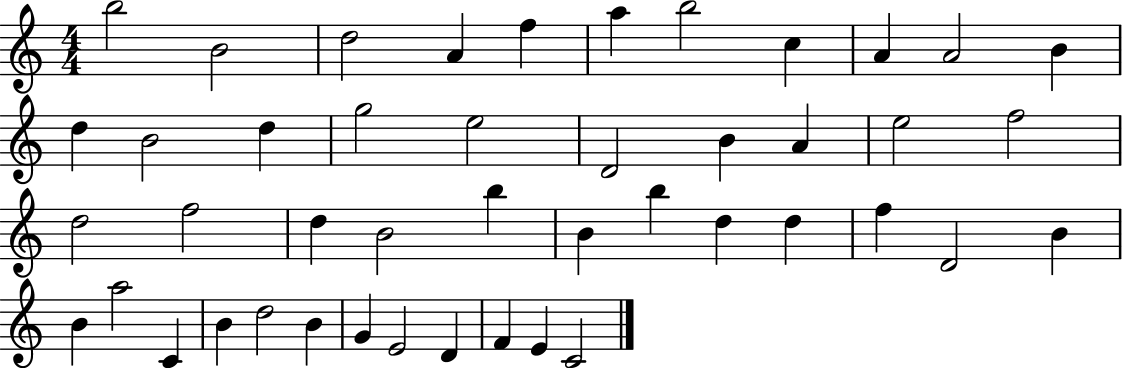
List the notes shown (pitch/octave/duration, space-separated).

B5/h B4/h D5/h A4/q F5/q A5/q B5/h C5/q A4/q A4/h B4/q D5/q B4/h D5/q G5/h E5/h D4/h B4/q A4/q E5/h F5/h D5/h F5/h D5/q B4/h B5/q B4/q B5/q D5/q D5/q F5/q D4/h B4/q B4/q A5/h C4/q B4/q D5/h B4/q G4/q E4/h D4/q F4/q E4/q C4/h